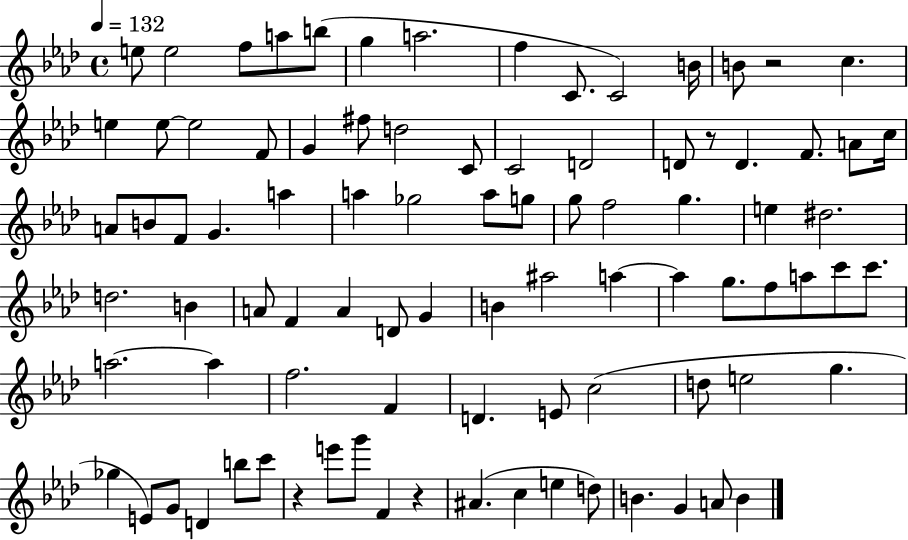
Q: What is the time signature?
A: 4/4